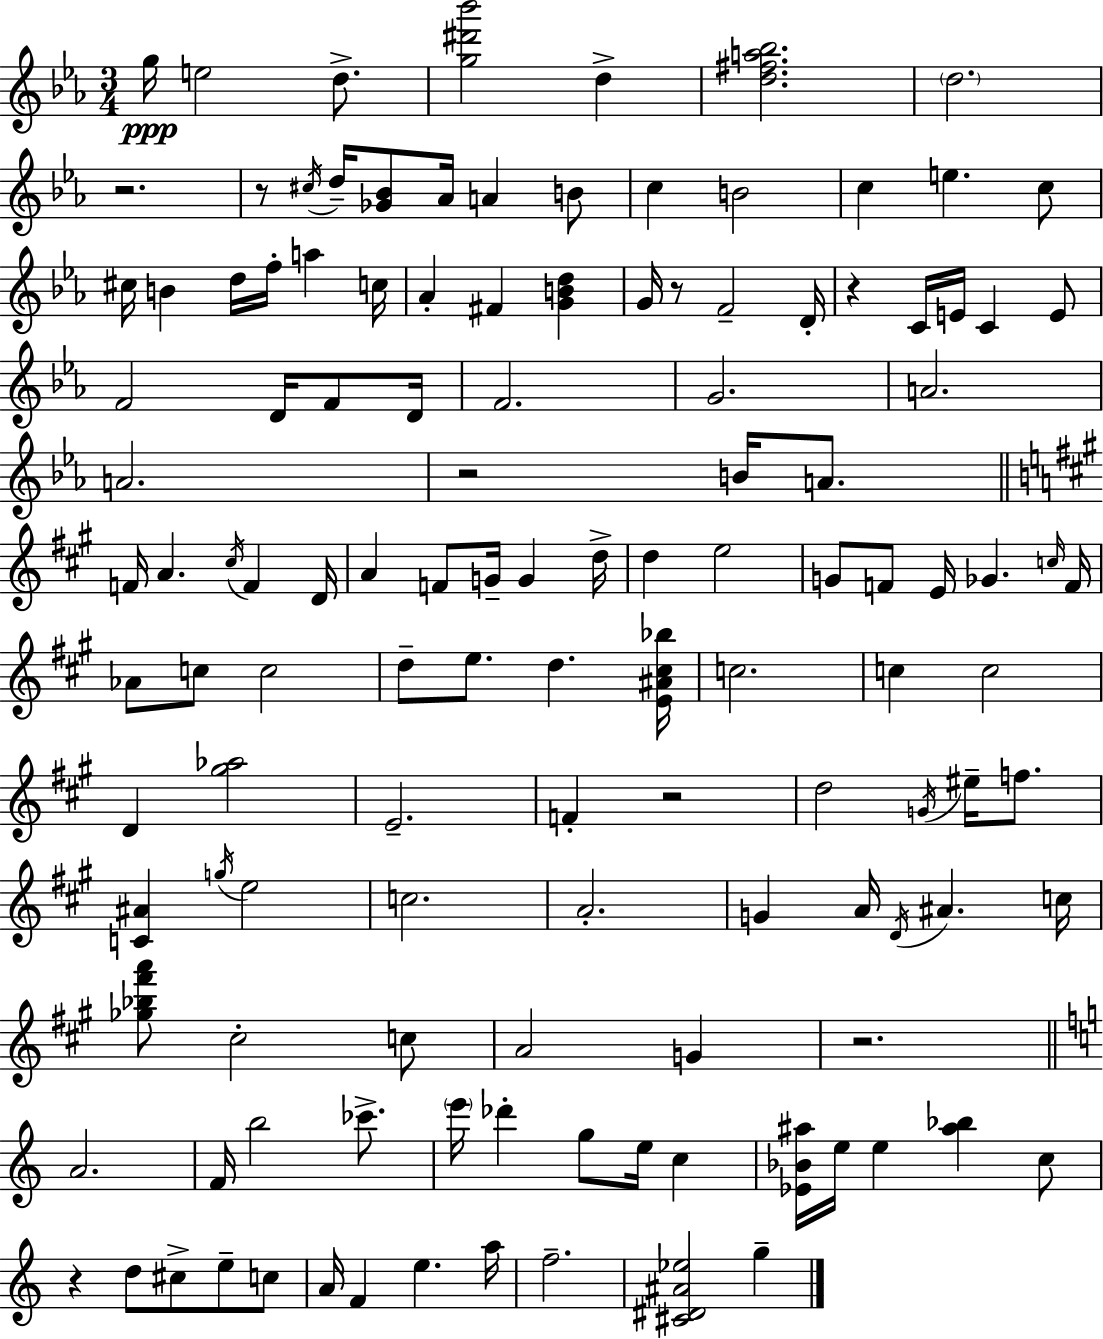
G5/s E5/h D5/e. [G5,D#6,Bb6]/h D5/q [D5,F#5,A5,Bb5]/h. D5/h. R/h. R/e {C#5/s} D5/s [Gb4,Bb4]/e Ab4/s A4/q B4/e C5/q B4/h C5/q E5/q. C5/e C#5/s B4/q D5/s F5/s A5/q C5/s Ab4/q F#4/q [G4,B4,D5]/q G4/s R/e F4/h D4/s R/q C4/s E4/s C4/q E4/e F4/h D4/s F4/e D4/s F4/h. G4/h. A4/h. A4/h. R/h B4/s A4/e. F4/s A4/q. {C#5/s} F4/q D4/s A4/q F4/e G4/s G4/q D5/s D5/q E5/h G4/e F4/e E4/s Gb4/q. {C5/s} F4/s Ab4/e C5/e C5/h D5/e E5/e. D5/q. [E4,A#4,C#5,Bb5]/s C5/h. C5/q C5/h D4/q [G#5,Ab5]/h E4/h. F4/q R/h D5/h {G4/s} E#5/s F5/e. [C4,A#4]/q {G5/s} E5/h C5/h. A4/h. G4/q A4/s {D4/s} A#4/q. C5/s [Gb5,Bb5,F#6,A6]/e C#5/h C5/e A4/h G4/q R/h. A4/h. F4/s B5/h Cb6/e. E6/s Db6/q G5/e E5/s C5/q [Eb4,Bb4,A#5]/s E5/s E5/q [A#5,Bb5]/q C5/e R/q D5/e C#5/e E5/e C5/e A4/s F4/q E5/q. A5/s F5/h. [C#4,D#4,A#4,Eb5]/h G5/q